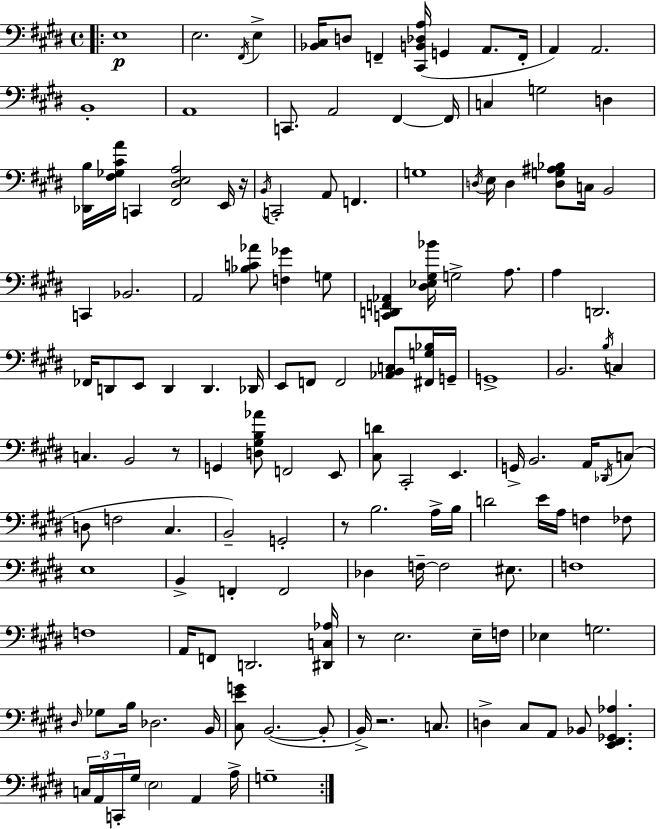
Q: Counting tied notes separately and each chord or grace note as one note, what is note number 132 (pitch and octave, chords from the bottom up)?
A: E3